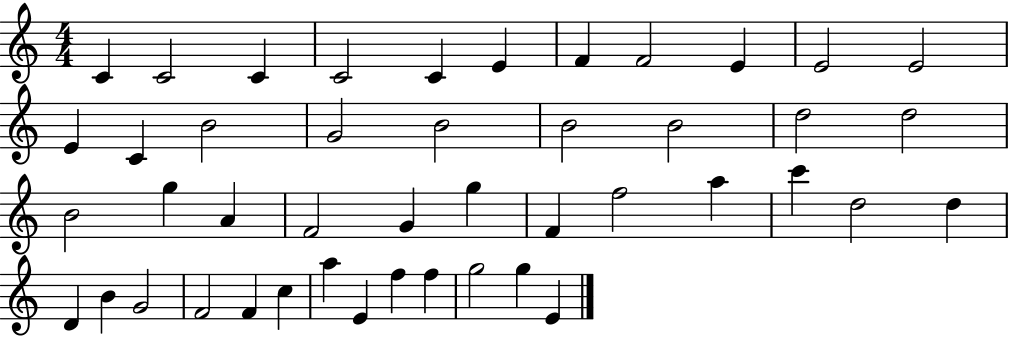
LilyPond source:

{
  \clef treble
  \numericTimeSignature
  \time 4/4
  \key c \major
  c'4 c'2 c'4 | c'2 c'4 e'4 | f'4 f'2 e'4 | e'2 e'2 | \break e'4 c'4 b'2 | g'2 b'2 | b'2 b'2 | d''2 d''2 | \break b'2 g''4 a'4 | f'2 g'4 g''4 | f'4 f''2 a''4 | c'''4 d''2 d''4 | \break d'4 b'4 g'2 | f'2 f'4 c''4 | a''4 e'4 f''4 f''4 | g''2 g''4 e'4 | \break \bar "|."
}